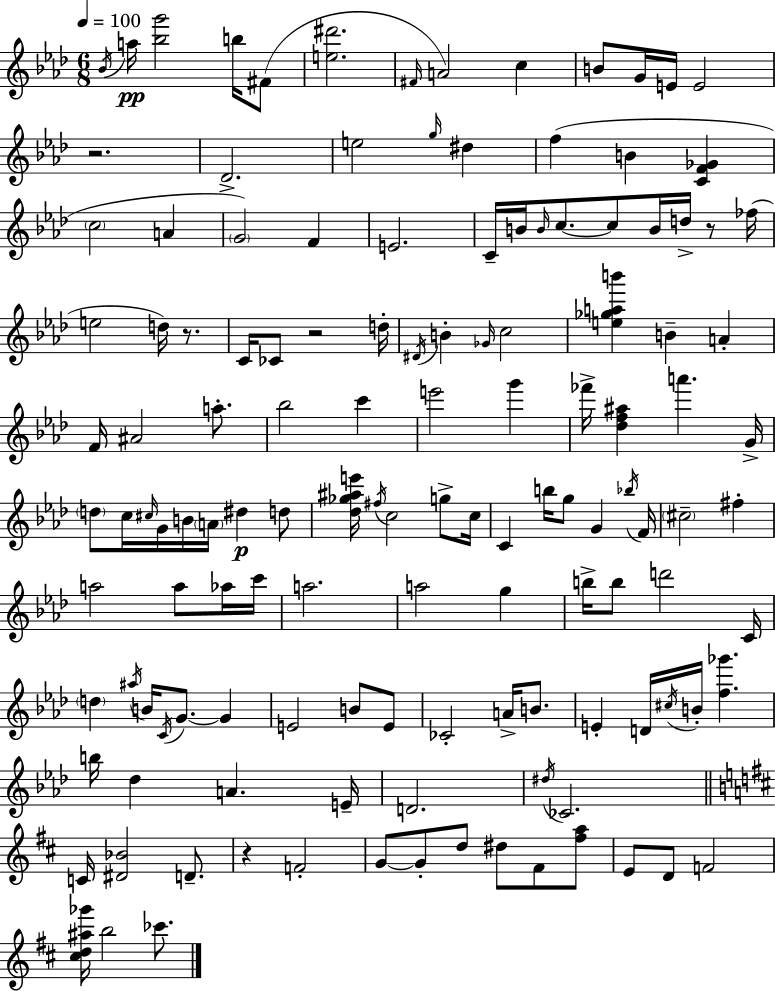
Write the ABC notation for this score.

X:1
T:
M:6/8
L:1/8
Q:1/4=100
K:Fm
{/B/2} !pp!=a/2 [bg']4 =b/2 (^F | [=e^d']6 | {^F/2} =A4) c2 | =B G/2 =E/2 =E4 |
z6 | !accent!D6 | =e4 {g/2} ^d2 | (f2 =B2 [CF_G]2 |
c4 =A2 | G4) F2 | =E6 | !tenuto!C/2 =B/2 {=B/2} c3/2- c =B/2 !accent!=d/2 z (_f/2 |
=e4 =d/2) z3/2 | C/2 _C z4 .=d/2 | {/^D/2} .=B2 {_G/2} c4 | [=e_g=a=b']2 !tenuto!=B2 .=A2 |
F/2 ^A4 .=a3/2 | b4 c'2 | =e'4 g'2 | !accent!_f'/2 [d=f^a]2 =a'3 !accent!G/2 |
=d c/2 {^c/2} G/2 =B/2 =A/2 !p!^d2 =d | [d_g^a=e']/2 {/^f/2} c4 !accent!=g c/2 | C2 =b/2 g G2 {/_b/2} F/2 | !tenuto!^c4 .^f2 |
=a4 =a _a/2 c'/2 | =a6 | =a4 g2 | !accent!=b/2 =b =d'4 C/2 |
=d2 {/^a/2} =B/2 {/C/2} G3/2- G2 | =E4 =B =E | ._C4 !accent!=A/2 =B3/2 | .=E2 =D/2 {/^c/2} .=B/2 [f_g']3 |
=b/2 d2 =A3 !tenuto!=E/2 | =D6 | {/^d/2} _C6 ||
K:D
=C/2 [^D_B]4 !tenuto!=D3/2 | z2 .=F4 | G- .G d ^d F [fa] | E D =F4 |
[cd^a_g']/2 b4 _c'3/2 |]